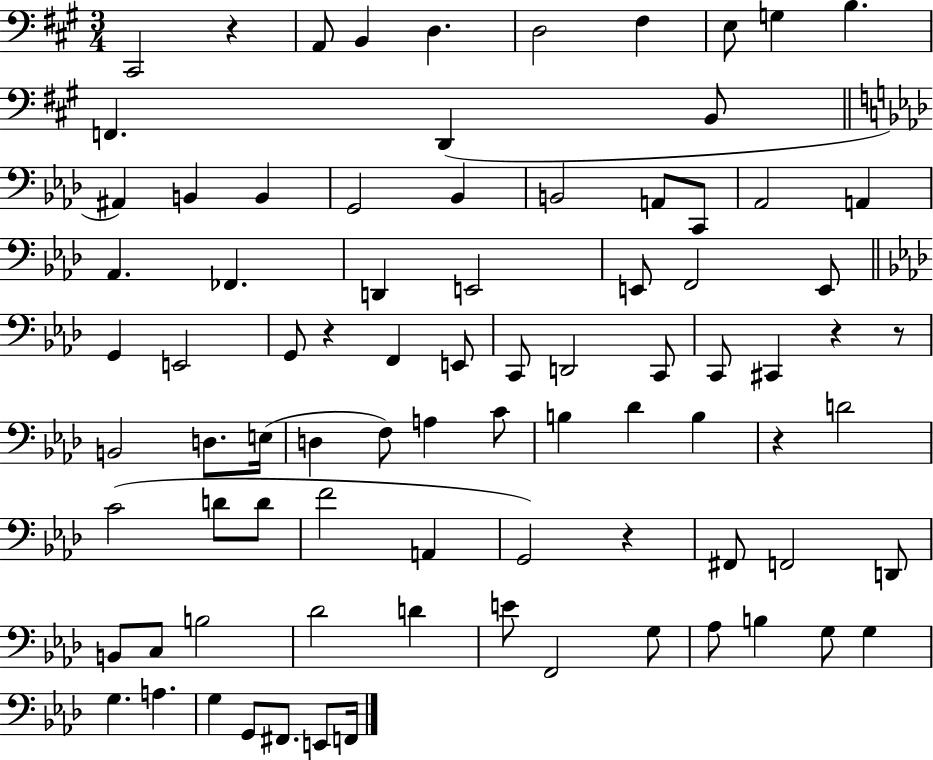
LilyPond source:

{
  \clef bass
  \numericTimeSignature
  \time 3/4
  \key a \major
  cis,2 r4 | a,8 b,4 d4. | d2 fis4 | e8 g4 b4. | \break f,4. d,4( b,8 | \bar "||" \break \key aes \major ais,4) b,4 b,4 | g,2 bes,4 | b,2 a,8 c,8 | aes,2 a,4 | \break aes,4. fes,4. | d,4 e,2 | e,8 f,2 e,8 | \bar "||" \break \key aes \major g,4 e,2 | g,8 r4 f,4 e,8 | c,8 d,2 c,8 | c,8 cis,4 r4 r8 | \break b,2 d8. e16( | d4 f8) a4 c'8 | b4 des'4 b4 | r4 d'2 | \break c'2( d'8 d'8 | f'2 a,4 | g,2) r4 | fis,8 f,2 d,8 | \break b,8 c8 b2 | des'2 d'4 | e'8 f,2 g8 | aes8 b4 g8 g4 | \break g4. a4. | g4 g,8 fis,8. e,8 f,16 | \bar "|."
}